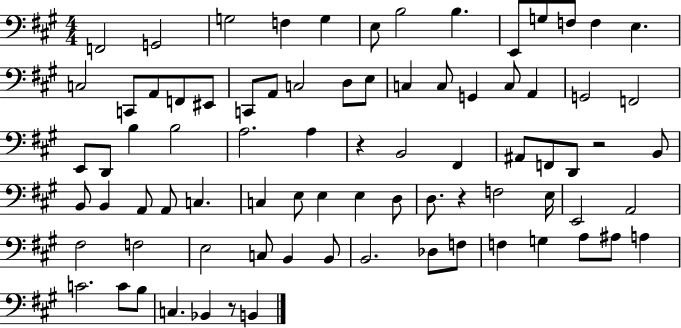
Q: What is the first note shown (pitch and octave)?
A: F2